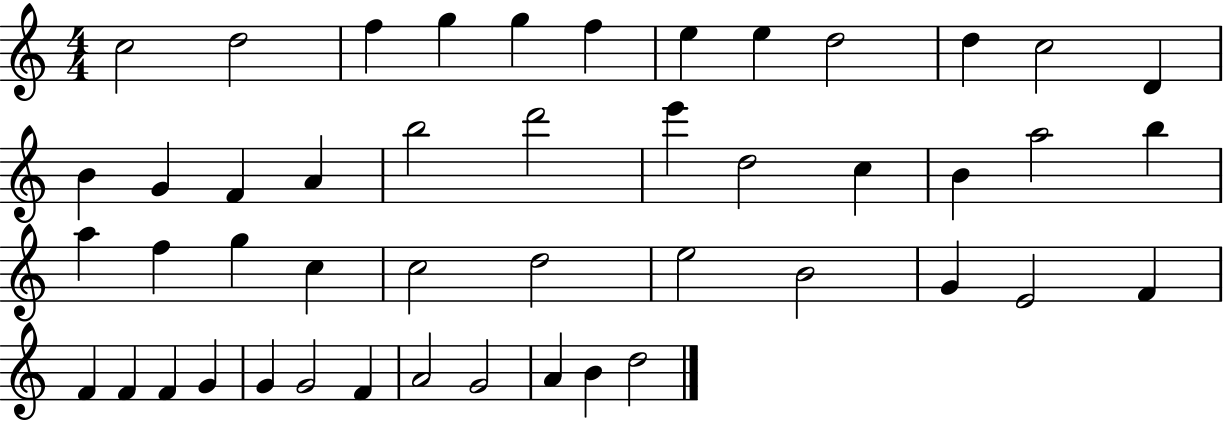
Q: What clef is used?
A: treble